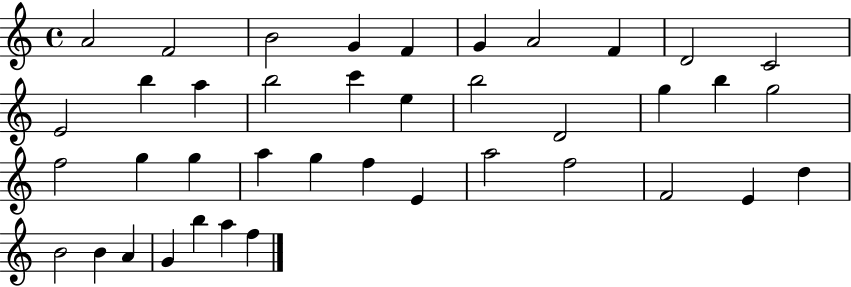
A4/h F4/h B4/h G4/q F4/q G4/q A4/h F4/q D4/h C4/h E4/h B5/q A5/q B5/h C6/q E5/q B5/h D4/h G5/q B5/q G5/h F5/h G5/q G5/q A5/q G5/q F5/q E4/q A5/h F5/h F4/h E4/q D5/q B4/h B4/q A4/q G4/q B5/q A5/q F5/q